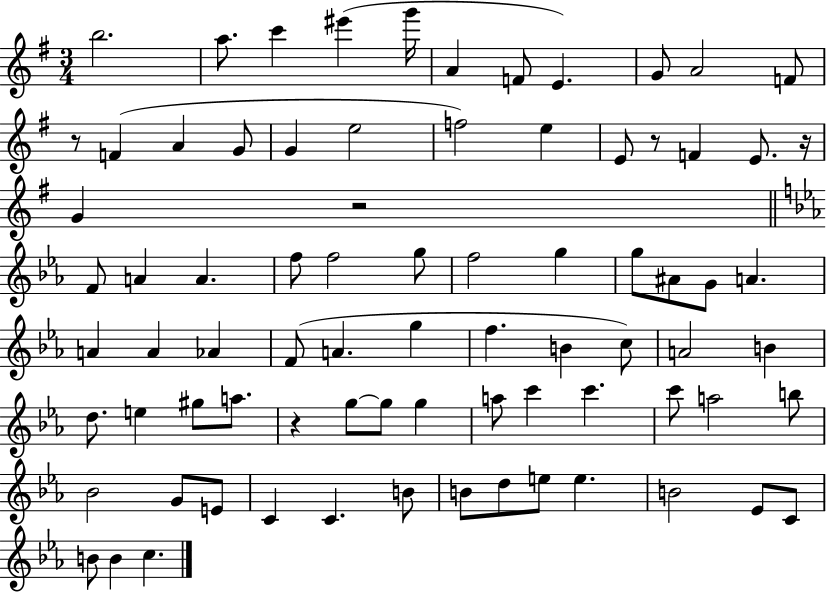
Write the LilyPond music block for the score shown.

{
  \clef treble
  \numericTimeSignature
  \time 3/4
  \key g \major
  b''2. | a''8. c'''4 eis'''4( g'''16 | a'4 f'8 e'4.) | g'8 a'2 f'8 | \break r8 f'4( a'4 g'8 | g'4 e''2 | f''2) e''4 | e'8 r8 f'4 e'8. r16 | \break g'4 r2 | \bar "||" \break \key ees \major f'8 a'4 a'4. | f''8 f''2 g''8 | f''2 g''4 | g''8 ais'8 g'8 a'4. | \break a'4 a'4 aes'4 | f'8( a'4. g''4 | f''4. b'4 c''8) | a'2 b'4 | \break d''8. e''4 gis''8 a''8. | r4 g''8~ g''8 g''4 | a''8 c'''4 c'''4. | c'''8 a''2 b''8 | \break bes'2 g'8 e'8 | c'4 c'4. b'8 | b'8 d''8 e''8 e''4. | b'2 ees'8 c'8 | \break b'8 b'4 c''4. | \bar "|."
}